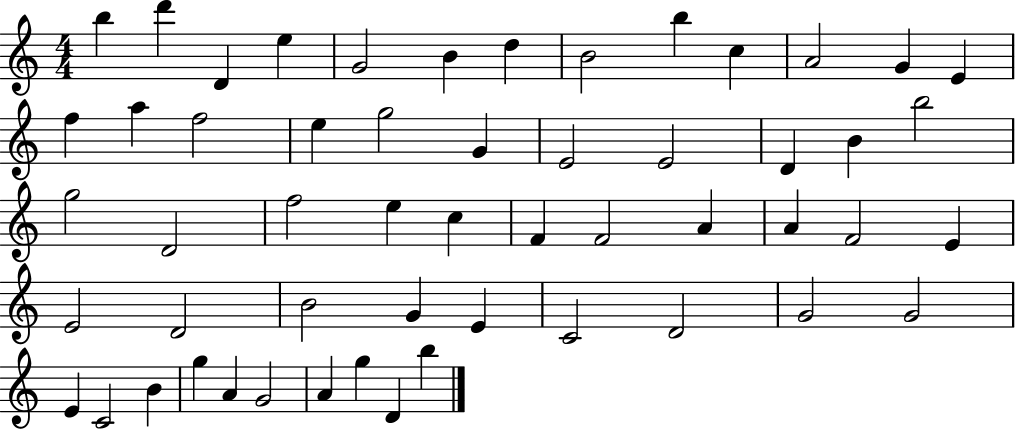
X:1
T:
M:4/4
L:1/8
K:C
b2 d'2 D2 e2 | G4 B2 d2 | B4 b2 c2 | A4 G2 E2 |
f2 a2 f4 | e2 g4 G2 | E4 E4 | D2 B2 b4 |
g4 D4 | f4 e2 c2 | F2 F4 A2 | A2 F4 E2 |
E4 D4 | B4 G2 E2 | C4 D4 | G4 G4 |
E2 C4 B2 | g2 A2 G4 | A2 g2 D2 b2 |]